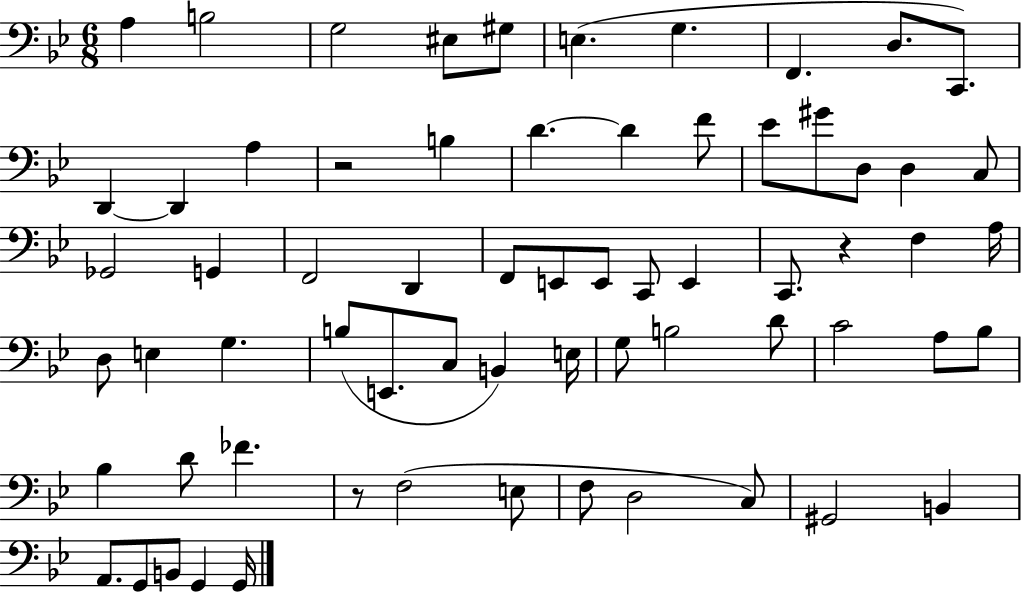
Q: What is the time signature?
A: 6/8